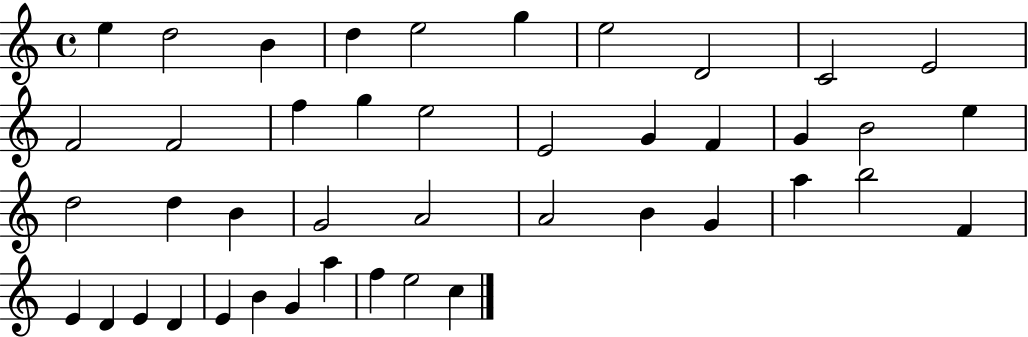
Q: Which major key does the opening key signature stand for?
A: C major